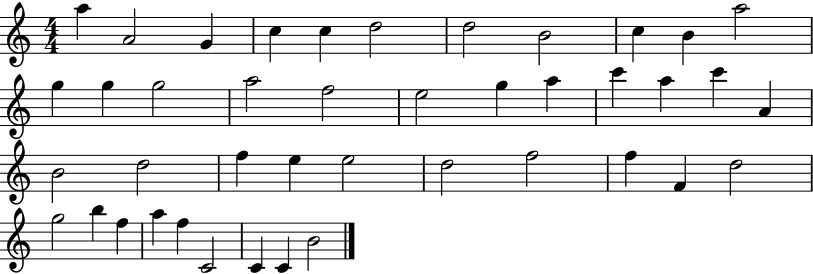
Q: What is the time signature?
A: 4/4